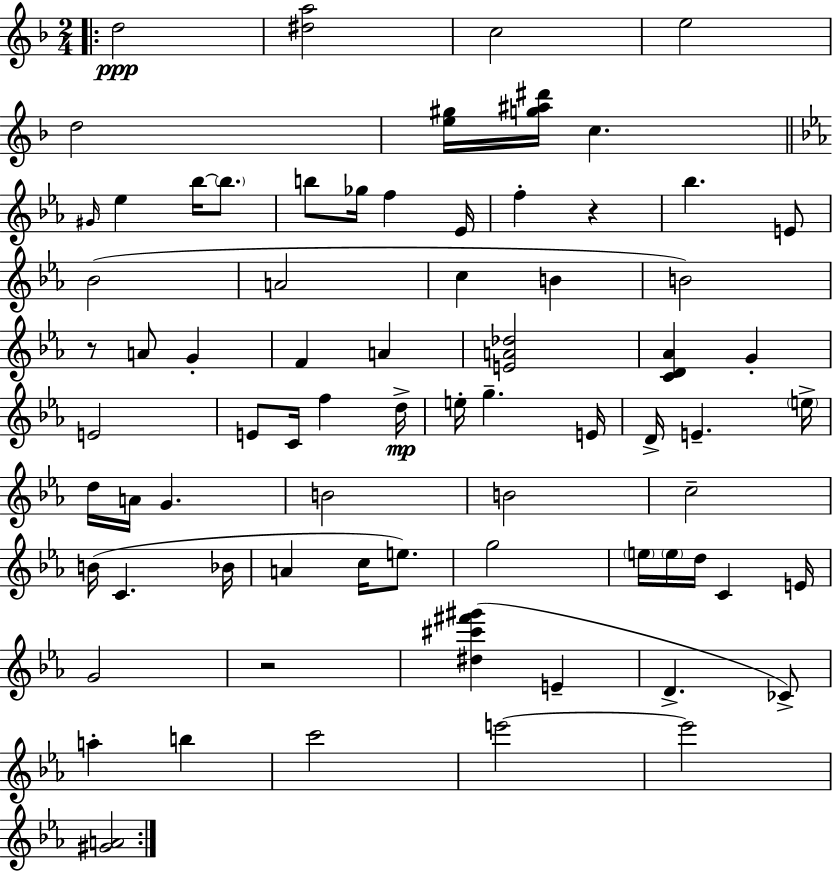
{
  \clef treble
  \numericTimeSignature
  \time 2/4
  \key d \minor
  \repeat volta 2 { \bar ".|:" d''2\ppp | <dis'' a''>2 | c''2 | e''2 | \break d''2 | <e'' gis''>16 <g'' ais'' dis'''>16 c''4. | \bar "||" \break \key ees \major \grace { gis'16 } ees''4 bes''16~ \parenthesize bes''8. | b''8 ges''16 f''4 ees'16 | f''4-. r4 | bes''4. e'8 | \break bes'2( | a'2 | c''4 b'4 | b'2) | \break r8 a'8 g'4-. | f'4 a'4 | <e' a' des''>2 | <c' d' aes'>4 g'4-. | \break e'2 | e'8 c'16 f''4 d''16->\mp | e''16-. g''4.-- e'16 | d'16-> e'4.-- \parenthesize e''16-> | \break d''16 a'16 g'4. | b'2 | b'2 | c''2-- | \break b'16( c'4. bes'16 | a'4 c''16 e''8.) | g''2 | \parenthesize e''16 \parenthesize e''16 d''16 c'4 e'16 | \break g'2 | r2 | <dis'' cis''' fis''' gis'''>4( e'4-- | d'4.-> ces'8->) | \break a''4-. b''4 | c'''2 | e'''2~ | e'''2 | \break <gis' a'>2 | }
}